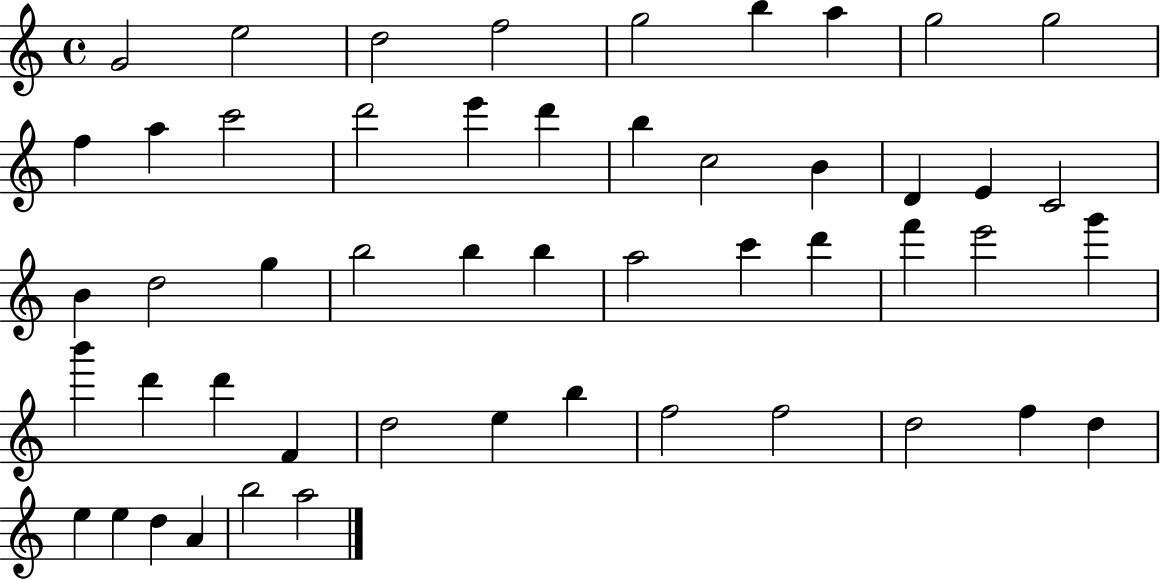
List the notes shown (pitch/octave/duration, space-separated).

G4/h E5/h D5/h F5/h G5/h B5/q A5/q G5/h G5/h F5/q A5/q C6/h D6/h E6/q D6/q B5/q C5/h B4/q D4/q E4/q C4/h B4/q D5/h G5/q B5/h B5/q B5/q A5/h C6/q D6/q F6/q E6/h G6/q B6/q D6/q D6/q F4/q D5/h E5/q B5/q F5/h F5/h D5/h F5/q D5/q E5/q E5/q D5/q A4/q B5/h A5/h